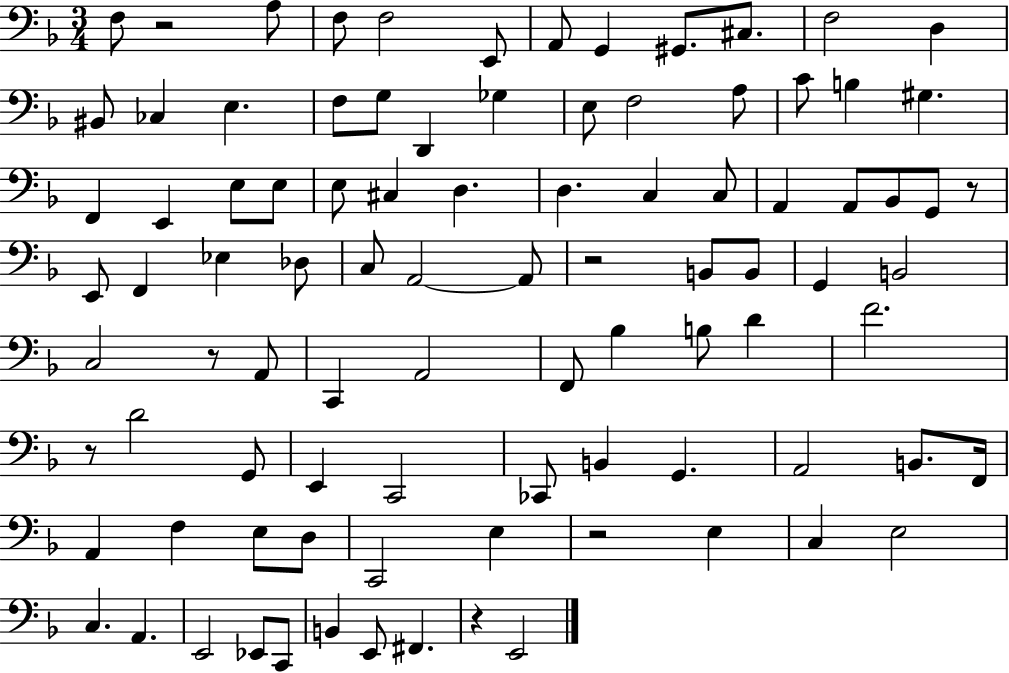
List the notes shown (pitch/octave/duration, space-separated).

F3/e R/h A3/e F3/e F3/h E2/e A2/e G2/q G#2/e. C#3/e. F3/h D3/q B#2/e Cb3/q E3/q. F3/e G3/e D2/q Gb3/q E3/e F3/h A3/e C4/e B3/q G#3/q. F2/q E2/q E3/e E3/e E3/e C#3/q D3/q. D3/q. C3/q C3/e A2/q A2/e Bb2/e G2/e R/e E2/e F2/q Eb3/q Db3/e C3/e A2/h A2/e R/h B2/e B2/e G2/q B2/h C3/h R/e A2/e C2/q A2/h F2/e Bb3/q B3/e D4/q F4/h. R/e D4/h G2/e E2/q C2/h Cb2/e B2/q G2/q. A2/h B2/e. F2/s A2/q F3/q E3/e D3/e C2/h E3/q R/h E3/q C3/q E3/h C3/q. A2/q. E2/h Eb2/e C2/e B2/q E2/e F#2/q. R/q E2/h